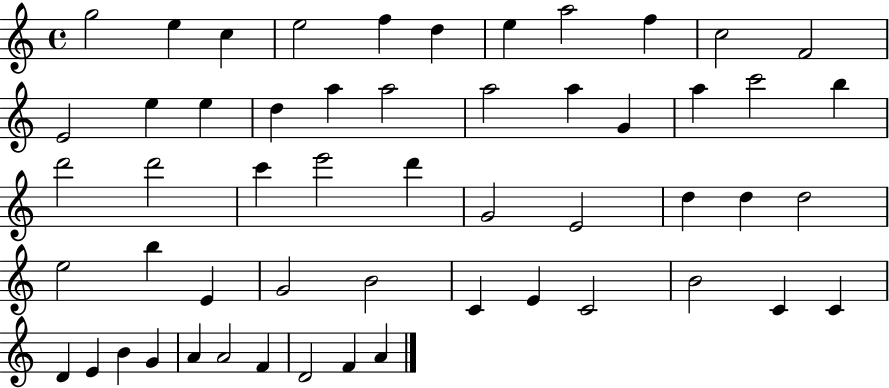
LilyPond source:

{
  \clef treble
  \time 4/4
  \defaultTimeSignature
  \key c \major
  g''2 e''4 c''4 | e''2 f''4 d''4 | e''4 a''2 f''4 | c''2 f'2 | \break e'2 e''4 e''4 | d''4 a''4 a''2 | a''2 a''4 g'4 | a''4 c'''2 b''4 | \break d'''2 d'''2 | c'''4 e'''2 d'''4 | g'2 e'2 | d''4 d''4 d''2 | \break e''2 b''4 e'4 | g'2 b'2 | c'4 e'4 c'2 | b'2 c'4 c'4 | \break d'4 e'4 b'4 g'4 | a'4 a'2 f'4 | d'2 f'4 a'4 | \bar "|."
}